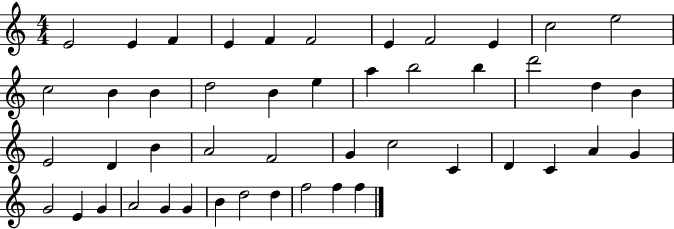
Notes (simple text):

E4/h E4/q F4/q E4/q F4/q F4/h E4/q F4/h E4/q C5/h E5/h C5/h B4/q B4/q D5/h B4/q E5/q A5/q B5/h B5/q D6/h D5/q B4/q E4/h D4/q B4/q A4/h F4/h G4/q C5/h C4/q D4/q C4/q A4/q G4/q G4/h E4/q G4/q A4/h G4/q G4/q B4/q D5/h D5/q F5/h F5/q F5/q